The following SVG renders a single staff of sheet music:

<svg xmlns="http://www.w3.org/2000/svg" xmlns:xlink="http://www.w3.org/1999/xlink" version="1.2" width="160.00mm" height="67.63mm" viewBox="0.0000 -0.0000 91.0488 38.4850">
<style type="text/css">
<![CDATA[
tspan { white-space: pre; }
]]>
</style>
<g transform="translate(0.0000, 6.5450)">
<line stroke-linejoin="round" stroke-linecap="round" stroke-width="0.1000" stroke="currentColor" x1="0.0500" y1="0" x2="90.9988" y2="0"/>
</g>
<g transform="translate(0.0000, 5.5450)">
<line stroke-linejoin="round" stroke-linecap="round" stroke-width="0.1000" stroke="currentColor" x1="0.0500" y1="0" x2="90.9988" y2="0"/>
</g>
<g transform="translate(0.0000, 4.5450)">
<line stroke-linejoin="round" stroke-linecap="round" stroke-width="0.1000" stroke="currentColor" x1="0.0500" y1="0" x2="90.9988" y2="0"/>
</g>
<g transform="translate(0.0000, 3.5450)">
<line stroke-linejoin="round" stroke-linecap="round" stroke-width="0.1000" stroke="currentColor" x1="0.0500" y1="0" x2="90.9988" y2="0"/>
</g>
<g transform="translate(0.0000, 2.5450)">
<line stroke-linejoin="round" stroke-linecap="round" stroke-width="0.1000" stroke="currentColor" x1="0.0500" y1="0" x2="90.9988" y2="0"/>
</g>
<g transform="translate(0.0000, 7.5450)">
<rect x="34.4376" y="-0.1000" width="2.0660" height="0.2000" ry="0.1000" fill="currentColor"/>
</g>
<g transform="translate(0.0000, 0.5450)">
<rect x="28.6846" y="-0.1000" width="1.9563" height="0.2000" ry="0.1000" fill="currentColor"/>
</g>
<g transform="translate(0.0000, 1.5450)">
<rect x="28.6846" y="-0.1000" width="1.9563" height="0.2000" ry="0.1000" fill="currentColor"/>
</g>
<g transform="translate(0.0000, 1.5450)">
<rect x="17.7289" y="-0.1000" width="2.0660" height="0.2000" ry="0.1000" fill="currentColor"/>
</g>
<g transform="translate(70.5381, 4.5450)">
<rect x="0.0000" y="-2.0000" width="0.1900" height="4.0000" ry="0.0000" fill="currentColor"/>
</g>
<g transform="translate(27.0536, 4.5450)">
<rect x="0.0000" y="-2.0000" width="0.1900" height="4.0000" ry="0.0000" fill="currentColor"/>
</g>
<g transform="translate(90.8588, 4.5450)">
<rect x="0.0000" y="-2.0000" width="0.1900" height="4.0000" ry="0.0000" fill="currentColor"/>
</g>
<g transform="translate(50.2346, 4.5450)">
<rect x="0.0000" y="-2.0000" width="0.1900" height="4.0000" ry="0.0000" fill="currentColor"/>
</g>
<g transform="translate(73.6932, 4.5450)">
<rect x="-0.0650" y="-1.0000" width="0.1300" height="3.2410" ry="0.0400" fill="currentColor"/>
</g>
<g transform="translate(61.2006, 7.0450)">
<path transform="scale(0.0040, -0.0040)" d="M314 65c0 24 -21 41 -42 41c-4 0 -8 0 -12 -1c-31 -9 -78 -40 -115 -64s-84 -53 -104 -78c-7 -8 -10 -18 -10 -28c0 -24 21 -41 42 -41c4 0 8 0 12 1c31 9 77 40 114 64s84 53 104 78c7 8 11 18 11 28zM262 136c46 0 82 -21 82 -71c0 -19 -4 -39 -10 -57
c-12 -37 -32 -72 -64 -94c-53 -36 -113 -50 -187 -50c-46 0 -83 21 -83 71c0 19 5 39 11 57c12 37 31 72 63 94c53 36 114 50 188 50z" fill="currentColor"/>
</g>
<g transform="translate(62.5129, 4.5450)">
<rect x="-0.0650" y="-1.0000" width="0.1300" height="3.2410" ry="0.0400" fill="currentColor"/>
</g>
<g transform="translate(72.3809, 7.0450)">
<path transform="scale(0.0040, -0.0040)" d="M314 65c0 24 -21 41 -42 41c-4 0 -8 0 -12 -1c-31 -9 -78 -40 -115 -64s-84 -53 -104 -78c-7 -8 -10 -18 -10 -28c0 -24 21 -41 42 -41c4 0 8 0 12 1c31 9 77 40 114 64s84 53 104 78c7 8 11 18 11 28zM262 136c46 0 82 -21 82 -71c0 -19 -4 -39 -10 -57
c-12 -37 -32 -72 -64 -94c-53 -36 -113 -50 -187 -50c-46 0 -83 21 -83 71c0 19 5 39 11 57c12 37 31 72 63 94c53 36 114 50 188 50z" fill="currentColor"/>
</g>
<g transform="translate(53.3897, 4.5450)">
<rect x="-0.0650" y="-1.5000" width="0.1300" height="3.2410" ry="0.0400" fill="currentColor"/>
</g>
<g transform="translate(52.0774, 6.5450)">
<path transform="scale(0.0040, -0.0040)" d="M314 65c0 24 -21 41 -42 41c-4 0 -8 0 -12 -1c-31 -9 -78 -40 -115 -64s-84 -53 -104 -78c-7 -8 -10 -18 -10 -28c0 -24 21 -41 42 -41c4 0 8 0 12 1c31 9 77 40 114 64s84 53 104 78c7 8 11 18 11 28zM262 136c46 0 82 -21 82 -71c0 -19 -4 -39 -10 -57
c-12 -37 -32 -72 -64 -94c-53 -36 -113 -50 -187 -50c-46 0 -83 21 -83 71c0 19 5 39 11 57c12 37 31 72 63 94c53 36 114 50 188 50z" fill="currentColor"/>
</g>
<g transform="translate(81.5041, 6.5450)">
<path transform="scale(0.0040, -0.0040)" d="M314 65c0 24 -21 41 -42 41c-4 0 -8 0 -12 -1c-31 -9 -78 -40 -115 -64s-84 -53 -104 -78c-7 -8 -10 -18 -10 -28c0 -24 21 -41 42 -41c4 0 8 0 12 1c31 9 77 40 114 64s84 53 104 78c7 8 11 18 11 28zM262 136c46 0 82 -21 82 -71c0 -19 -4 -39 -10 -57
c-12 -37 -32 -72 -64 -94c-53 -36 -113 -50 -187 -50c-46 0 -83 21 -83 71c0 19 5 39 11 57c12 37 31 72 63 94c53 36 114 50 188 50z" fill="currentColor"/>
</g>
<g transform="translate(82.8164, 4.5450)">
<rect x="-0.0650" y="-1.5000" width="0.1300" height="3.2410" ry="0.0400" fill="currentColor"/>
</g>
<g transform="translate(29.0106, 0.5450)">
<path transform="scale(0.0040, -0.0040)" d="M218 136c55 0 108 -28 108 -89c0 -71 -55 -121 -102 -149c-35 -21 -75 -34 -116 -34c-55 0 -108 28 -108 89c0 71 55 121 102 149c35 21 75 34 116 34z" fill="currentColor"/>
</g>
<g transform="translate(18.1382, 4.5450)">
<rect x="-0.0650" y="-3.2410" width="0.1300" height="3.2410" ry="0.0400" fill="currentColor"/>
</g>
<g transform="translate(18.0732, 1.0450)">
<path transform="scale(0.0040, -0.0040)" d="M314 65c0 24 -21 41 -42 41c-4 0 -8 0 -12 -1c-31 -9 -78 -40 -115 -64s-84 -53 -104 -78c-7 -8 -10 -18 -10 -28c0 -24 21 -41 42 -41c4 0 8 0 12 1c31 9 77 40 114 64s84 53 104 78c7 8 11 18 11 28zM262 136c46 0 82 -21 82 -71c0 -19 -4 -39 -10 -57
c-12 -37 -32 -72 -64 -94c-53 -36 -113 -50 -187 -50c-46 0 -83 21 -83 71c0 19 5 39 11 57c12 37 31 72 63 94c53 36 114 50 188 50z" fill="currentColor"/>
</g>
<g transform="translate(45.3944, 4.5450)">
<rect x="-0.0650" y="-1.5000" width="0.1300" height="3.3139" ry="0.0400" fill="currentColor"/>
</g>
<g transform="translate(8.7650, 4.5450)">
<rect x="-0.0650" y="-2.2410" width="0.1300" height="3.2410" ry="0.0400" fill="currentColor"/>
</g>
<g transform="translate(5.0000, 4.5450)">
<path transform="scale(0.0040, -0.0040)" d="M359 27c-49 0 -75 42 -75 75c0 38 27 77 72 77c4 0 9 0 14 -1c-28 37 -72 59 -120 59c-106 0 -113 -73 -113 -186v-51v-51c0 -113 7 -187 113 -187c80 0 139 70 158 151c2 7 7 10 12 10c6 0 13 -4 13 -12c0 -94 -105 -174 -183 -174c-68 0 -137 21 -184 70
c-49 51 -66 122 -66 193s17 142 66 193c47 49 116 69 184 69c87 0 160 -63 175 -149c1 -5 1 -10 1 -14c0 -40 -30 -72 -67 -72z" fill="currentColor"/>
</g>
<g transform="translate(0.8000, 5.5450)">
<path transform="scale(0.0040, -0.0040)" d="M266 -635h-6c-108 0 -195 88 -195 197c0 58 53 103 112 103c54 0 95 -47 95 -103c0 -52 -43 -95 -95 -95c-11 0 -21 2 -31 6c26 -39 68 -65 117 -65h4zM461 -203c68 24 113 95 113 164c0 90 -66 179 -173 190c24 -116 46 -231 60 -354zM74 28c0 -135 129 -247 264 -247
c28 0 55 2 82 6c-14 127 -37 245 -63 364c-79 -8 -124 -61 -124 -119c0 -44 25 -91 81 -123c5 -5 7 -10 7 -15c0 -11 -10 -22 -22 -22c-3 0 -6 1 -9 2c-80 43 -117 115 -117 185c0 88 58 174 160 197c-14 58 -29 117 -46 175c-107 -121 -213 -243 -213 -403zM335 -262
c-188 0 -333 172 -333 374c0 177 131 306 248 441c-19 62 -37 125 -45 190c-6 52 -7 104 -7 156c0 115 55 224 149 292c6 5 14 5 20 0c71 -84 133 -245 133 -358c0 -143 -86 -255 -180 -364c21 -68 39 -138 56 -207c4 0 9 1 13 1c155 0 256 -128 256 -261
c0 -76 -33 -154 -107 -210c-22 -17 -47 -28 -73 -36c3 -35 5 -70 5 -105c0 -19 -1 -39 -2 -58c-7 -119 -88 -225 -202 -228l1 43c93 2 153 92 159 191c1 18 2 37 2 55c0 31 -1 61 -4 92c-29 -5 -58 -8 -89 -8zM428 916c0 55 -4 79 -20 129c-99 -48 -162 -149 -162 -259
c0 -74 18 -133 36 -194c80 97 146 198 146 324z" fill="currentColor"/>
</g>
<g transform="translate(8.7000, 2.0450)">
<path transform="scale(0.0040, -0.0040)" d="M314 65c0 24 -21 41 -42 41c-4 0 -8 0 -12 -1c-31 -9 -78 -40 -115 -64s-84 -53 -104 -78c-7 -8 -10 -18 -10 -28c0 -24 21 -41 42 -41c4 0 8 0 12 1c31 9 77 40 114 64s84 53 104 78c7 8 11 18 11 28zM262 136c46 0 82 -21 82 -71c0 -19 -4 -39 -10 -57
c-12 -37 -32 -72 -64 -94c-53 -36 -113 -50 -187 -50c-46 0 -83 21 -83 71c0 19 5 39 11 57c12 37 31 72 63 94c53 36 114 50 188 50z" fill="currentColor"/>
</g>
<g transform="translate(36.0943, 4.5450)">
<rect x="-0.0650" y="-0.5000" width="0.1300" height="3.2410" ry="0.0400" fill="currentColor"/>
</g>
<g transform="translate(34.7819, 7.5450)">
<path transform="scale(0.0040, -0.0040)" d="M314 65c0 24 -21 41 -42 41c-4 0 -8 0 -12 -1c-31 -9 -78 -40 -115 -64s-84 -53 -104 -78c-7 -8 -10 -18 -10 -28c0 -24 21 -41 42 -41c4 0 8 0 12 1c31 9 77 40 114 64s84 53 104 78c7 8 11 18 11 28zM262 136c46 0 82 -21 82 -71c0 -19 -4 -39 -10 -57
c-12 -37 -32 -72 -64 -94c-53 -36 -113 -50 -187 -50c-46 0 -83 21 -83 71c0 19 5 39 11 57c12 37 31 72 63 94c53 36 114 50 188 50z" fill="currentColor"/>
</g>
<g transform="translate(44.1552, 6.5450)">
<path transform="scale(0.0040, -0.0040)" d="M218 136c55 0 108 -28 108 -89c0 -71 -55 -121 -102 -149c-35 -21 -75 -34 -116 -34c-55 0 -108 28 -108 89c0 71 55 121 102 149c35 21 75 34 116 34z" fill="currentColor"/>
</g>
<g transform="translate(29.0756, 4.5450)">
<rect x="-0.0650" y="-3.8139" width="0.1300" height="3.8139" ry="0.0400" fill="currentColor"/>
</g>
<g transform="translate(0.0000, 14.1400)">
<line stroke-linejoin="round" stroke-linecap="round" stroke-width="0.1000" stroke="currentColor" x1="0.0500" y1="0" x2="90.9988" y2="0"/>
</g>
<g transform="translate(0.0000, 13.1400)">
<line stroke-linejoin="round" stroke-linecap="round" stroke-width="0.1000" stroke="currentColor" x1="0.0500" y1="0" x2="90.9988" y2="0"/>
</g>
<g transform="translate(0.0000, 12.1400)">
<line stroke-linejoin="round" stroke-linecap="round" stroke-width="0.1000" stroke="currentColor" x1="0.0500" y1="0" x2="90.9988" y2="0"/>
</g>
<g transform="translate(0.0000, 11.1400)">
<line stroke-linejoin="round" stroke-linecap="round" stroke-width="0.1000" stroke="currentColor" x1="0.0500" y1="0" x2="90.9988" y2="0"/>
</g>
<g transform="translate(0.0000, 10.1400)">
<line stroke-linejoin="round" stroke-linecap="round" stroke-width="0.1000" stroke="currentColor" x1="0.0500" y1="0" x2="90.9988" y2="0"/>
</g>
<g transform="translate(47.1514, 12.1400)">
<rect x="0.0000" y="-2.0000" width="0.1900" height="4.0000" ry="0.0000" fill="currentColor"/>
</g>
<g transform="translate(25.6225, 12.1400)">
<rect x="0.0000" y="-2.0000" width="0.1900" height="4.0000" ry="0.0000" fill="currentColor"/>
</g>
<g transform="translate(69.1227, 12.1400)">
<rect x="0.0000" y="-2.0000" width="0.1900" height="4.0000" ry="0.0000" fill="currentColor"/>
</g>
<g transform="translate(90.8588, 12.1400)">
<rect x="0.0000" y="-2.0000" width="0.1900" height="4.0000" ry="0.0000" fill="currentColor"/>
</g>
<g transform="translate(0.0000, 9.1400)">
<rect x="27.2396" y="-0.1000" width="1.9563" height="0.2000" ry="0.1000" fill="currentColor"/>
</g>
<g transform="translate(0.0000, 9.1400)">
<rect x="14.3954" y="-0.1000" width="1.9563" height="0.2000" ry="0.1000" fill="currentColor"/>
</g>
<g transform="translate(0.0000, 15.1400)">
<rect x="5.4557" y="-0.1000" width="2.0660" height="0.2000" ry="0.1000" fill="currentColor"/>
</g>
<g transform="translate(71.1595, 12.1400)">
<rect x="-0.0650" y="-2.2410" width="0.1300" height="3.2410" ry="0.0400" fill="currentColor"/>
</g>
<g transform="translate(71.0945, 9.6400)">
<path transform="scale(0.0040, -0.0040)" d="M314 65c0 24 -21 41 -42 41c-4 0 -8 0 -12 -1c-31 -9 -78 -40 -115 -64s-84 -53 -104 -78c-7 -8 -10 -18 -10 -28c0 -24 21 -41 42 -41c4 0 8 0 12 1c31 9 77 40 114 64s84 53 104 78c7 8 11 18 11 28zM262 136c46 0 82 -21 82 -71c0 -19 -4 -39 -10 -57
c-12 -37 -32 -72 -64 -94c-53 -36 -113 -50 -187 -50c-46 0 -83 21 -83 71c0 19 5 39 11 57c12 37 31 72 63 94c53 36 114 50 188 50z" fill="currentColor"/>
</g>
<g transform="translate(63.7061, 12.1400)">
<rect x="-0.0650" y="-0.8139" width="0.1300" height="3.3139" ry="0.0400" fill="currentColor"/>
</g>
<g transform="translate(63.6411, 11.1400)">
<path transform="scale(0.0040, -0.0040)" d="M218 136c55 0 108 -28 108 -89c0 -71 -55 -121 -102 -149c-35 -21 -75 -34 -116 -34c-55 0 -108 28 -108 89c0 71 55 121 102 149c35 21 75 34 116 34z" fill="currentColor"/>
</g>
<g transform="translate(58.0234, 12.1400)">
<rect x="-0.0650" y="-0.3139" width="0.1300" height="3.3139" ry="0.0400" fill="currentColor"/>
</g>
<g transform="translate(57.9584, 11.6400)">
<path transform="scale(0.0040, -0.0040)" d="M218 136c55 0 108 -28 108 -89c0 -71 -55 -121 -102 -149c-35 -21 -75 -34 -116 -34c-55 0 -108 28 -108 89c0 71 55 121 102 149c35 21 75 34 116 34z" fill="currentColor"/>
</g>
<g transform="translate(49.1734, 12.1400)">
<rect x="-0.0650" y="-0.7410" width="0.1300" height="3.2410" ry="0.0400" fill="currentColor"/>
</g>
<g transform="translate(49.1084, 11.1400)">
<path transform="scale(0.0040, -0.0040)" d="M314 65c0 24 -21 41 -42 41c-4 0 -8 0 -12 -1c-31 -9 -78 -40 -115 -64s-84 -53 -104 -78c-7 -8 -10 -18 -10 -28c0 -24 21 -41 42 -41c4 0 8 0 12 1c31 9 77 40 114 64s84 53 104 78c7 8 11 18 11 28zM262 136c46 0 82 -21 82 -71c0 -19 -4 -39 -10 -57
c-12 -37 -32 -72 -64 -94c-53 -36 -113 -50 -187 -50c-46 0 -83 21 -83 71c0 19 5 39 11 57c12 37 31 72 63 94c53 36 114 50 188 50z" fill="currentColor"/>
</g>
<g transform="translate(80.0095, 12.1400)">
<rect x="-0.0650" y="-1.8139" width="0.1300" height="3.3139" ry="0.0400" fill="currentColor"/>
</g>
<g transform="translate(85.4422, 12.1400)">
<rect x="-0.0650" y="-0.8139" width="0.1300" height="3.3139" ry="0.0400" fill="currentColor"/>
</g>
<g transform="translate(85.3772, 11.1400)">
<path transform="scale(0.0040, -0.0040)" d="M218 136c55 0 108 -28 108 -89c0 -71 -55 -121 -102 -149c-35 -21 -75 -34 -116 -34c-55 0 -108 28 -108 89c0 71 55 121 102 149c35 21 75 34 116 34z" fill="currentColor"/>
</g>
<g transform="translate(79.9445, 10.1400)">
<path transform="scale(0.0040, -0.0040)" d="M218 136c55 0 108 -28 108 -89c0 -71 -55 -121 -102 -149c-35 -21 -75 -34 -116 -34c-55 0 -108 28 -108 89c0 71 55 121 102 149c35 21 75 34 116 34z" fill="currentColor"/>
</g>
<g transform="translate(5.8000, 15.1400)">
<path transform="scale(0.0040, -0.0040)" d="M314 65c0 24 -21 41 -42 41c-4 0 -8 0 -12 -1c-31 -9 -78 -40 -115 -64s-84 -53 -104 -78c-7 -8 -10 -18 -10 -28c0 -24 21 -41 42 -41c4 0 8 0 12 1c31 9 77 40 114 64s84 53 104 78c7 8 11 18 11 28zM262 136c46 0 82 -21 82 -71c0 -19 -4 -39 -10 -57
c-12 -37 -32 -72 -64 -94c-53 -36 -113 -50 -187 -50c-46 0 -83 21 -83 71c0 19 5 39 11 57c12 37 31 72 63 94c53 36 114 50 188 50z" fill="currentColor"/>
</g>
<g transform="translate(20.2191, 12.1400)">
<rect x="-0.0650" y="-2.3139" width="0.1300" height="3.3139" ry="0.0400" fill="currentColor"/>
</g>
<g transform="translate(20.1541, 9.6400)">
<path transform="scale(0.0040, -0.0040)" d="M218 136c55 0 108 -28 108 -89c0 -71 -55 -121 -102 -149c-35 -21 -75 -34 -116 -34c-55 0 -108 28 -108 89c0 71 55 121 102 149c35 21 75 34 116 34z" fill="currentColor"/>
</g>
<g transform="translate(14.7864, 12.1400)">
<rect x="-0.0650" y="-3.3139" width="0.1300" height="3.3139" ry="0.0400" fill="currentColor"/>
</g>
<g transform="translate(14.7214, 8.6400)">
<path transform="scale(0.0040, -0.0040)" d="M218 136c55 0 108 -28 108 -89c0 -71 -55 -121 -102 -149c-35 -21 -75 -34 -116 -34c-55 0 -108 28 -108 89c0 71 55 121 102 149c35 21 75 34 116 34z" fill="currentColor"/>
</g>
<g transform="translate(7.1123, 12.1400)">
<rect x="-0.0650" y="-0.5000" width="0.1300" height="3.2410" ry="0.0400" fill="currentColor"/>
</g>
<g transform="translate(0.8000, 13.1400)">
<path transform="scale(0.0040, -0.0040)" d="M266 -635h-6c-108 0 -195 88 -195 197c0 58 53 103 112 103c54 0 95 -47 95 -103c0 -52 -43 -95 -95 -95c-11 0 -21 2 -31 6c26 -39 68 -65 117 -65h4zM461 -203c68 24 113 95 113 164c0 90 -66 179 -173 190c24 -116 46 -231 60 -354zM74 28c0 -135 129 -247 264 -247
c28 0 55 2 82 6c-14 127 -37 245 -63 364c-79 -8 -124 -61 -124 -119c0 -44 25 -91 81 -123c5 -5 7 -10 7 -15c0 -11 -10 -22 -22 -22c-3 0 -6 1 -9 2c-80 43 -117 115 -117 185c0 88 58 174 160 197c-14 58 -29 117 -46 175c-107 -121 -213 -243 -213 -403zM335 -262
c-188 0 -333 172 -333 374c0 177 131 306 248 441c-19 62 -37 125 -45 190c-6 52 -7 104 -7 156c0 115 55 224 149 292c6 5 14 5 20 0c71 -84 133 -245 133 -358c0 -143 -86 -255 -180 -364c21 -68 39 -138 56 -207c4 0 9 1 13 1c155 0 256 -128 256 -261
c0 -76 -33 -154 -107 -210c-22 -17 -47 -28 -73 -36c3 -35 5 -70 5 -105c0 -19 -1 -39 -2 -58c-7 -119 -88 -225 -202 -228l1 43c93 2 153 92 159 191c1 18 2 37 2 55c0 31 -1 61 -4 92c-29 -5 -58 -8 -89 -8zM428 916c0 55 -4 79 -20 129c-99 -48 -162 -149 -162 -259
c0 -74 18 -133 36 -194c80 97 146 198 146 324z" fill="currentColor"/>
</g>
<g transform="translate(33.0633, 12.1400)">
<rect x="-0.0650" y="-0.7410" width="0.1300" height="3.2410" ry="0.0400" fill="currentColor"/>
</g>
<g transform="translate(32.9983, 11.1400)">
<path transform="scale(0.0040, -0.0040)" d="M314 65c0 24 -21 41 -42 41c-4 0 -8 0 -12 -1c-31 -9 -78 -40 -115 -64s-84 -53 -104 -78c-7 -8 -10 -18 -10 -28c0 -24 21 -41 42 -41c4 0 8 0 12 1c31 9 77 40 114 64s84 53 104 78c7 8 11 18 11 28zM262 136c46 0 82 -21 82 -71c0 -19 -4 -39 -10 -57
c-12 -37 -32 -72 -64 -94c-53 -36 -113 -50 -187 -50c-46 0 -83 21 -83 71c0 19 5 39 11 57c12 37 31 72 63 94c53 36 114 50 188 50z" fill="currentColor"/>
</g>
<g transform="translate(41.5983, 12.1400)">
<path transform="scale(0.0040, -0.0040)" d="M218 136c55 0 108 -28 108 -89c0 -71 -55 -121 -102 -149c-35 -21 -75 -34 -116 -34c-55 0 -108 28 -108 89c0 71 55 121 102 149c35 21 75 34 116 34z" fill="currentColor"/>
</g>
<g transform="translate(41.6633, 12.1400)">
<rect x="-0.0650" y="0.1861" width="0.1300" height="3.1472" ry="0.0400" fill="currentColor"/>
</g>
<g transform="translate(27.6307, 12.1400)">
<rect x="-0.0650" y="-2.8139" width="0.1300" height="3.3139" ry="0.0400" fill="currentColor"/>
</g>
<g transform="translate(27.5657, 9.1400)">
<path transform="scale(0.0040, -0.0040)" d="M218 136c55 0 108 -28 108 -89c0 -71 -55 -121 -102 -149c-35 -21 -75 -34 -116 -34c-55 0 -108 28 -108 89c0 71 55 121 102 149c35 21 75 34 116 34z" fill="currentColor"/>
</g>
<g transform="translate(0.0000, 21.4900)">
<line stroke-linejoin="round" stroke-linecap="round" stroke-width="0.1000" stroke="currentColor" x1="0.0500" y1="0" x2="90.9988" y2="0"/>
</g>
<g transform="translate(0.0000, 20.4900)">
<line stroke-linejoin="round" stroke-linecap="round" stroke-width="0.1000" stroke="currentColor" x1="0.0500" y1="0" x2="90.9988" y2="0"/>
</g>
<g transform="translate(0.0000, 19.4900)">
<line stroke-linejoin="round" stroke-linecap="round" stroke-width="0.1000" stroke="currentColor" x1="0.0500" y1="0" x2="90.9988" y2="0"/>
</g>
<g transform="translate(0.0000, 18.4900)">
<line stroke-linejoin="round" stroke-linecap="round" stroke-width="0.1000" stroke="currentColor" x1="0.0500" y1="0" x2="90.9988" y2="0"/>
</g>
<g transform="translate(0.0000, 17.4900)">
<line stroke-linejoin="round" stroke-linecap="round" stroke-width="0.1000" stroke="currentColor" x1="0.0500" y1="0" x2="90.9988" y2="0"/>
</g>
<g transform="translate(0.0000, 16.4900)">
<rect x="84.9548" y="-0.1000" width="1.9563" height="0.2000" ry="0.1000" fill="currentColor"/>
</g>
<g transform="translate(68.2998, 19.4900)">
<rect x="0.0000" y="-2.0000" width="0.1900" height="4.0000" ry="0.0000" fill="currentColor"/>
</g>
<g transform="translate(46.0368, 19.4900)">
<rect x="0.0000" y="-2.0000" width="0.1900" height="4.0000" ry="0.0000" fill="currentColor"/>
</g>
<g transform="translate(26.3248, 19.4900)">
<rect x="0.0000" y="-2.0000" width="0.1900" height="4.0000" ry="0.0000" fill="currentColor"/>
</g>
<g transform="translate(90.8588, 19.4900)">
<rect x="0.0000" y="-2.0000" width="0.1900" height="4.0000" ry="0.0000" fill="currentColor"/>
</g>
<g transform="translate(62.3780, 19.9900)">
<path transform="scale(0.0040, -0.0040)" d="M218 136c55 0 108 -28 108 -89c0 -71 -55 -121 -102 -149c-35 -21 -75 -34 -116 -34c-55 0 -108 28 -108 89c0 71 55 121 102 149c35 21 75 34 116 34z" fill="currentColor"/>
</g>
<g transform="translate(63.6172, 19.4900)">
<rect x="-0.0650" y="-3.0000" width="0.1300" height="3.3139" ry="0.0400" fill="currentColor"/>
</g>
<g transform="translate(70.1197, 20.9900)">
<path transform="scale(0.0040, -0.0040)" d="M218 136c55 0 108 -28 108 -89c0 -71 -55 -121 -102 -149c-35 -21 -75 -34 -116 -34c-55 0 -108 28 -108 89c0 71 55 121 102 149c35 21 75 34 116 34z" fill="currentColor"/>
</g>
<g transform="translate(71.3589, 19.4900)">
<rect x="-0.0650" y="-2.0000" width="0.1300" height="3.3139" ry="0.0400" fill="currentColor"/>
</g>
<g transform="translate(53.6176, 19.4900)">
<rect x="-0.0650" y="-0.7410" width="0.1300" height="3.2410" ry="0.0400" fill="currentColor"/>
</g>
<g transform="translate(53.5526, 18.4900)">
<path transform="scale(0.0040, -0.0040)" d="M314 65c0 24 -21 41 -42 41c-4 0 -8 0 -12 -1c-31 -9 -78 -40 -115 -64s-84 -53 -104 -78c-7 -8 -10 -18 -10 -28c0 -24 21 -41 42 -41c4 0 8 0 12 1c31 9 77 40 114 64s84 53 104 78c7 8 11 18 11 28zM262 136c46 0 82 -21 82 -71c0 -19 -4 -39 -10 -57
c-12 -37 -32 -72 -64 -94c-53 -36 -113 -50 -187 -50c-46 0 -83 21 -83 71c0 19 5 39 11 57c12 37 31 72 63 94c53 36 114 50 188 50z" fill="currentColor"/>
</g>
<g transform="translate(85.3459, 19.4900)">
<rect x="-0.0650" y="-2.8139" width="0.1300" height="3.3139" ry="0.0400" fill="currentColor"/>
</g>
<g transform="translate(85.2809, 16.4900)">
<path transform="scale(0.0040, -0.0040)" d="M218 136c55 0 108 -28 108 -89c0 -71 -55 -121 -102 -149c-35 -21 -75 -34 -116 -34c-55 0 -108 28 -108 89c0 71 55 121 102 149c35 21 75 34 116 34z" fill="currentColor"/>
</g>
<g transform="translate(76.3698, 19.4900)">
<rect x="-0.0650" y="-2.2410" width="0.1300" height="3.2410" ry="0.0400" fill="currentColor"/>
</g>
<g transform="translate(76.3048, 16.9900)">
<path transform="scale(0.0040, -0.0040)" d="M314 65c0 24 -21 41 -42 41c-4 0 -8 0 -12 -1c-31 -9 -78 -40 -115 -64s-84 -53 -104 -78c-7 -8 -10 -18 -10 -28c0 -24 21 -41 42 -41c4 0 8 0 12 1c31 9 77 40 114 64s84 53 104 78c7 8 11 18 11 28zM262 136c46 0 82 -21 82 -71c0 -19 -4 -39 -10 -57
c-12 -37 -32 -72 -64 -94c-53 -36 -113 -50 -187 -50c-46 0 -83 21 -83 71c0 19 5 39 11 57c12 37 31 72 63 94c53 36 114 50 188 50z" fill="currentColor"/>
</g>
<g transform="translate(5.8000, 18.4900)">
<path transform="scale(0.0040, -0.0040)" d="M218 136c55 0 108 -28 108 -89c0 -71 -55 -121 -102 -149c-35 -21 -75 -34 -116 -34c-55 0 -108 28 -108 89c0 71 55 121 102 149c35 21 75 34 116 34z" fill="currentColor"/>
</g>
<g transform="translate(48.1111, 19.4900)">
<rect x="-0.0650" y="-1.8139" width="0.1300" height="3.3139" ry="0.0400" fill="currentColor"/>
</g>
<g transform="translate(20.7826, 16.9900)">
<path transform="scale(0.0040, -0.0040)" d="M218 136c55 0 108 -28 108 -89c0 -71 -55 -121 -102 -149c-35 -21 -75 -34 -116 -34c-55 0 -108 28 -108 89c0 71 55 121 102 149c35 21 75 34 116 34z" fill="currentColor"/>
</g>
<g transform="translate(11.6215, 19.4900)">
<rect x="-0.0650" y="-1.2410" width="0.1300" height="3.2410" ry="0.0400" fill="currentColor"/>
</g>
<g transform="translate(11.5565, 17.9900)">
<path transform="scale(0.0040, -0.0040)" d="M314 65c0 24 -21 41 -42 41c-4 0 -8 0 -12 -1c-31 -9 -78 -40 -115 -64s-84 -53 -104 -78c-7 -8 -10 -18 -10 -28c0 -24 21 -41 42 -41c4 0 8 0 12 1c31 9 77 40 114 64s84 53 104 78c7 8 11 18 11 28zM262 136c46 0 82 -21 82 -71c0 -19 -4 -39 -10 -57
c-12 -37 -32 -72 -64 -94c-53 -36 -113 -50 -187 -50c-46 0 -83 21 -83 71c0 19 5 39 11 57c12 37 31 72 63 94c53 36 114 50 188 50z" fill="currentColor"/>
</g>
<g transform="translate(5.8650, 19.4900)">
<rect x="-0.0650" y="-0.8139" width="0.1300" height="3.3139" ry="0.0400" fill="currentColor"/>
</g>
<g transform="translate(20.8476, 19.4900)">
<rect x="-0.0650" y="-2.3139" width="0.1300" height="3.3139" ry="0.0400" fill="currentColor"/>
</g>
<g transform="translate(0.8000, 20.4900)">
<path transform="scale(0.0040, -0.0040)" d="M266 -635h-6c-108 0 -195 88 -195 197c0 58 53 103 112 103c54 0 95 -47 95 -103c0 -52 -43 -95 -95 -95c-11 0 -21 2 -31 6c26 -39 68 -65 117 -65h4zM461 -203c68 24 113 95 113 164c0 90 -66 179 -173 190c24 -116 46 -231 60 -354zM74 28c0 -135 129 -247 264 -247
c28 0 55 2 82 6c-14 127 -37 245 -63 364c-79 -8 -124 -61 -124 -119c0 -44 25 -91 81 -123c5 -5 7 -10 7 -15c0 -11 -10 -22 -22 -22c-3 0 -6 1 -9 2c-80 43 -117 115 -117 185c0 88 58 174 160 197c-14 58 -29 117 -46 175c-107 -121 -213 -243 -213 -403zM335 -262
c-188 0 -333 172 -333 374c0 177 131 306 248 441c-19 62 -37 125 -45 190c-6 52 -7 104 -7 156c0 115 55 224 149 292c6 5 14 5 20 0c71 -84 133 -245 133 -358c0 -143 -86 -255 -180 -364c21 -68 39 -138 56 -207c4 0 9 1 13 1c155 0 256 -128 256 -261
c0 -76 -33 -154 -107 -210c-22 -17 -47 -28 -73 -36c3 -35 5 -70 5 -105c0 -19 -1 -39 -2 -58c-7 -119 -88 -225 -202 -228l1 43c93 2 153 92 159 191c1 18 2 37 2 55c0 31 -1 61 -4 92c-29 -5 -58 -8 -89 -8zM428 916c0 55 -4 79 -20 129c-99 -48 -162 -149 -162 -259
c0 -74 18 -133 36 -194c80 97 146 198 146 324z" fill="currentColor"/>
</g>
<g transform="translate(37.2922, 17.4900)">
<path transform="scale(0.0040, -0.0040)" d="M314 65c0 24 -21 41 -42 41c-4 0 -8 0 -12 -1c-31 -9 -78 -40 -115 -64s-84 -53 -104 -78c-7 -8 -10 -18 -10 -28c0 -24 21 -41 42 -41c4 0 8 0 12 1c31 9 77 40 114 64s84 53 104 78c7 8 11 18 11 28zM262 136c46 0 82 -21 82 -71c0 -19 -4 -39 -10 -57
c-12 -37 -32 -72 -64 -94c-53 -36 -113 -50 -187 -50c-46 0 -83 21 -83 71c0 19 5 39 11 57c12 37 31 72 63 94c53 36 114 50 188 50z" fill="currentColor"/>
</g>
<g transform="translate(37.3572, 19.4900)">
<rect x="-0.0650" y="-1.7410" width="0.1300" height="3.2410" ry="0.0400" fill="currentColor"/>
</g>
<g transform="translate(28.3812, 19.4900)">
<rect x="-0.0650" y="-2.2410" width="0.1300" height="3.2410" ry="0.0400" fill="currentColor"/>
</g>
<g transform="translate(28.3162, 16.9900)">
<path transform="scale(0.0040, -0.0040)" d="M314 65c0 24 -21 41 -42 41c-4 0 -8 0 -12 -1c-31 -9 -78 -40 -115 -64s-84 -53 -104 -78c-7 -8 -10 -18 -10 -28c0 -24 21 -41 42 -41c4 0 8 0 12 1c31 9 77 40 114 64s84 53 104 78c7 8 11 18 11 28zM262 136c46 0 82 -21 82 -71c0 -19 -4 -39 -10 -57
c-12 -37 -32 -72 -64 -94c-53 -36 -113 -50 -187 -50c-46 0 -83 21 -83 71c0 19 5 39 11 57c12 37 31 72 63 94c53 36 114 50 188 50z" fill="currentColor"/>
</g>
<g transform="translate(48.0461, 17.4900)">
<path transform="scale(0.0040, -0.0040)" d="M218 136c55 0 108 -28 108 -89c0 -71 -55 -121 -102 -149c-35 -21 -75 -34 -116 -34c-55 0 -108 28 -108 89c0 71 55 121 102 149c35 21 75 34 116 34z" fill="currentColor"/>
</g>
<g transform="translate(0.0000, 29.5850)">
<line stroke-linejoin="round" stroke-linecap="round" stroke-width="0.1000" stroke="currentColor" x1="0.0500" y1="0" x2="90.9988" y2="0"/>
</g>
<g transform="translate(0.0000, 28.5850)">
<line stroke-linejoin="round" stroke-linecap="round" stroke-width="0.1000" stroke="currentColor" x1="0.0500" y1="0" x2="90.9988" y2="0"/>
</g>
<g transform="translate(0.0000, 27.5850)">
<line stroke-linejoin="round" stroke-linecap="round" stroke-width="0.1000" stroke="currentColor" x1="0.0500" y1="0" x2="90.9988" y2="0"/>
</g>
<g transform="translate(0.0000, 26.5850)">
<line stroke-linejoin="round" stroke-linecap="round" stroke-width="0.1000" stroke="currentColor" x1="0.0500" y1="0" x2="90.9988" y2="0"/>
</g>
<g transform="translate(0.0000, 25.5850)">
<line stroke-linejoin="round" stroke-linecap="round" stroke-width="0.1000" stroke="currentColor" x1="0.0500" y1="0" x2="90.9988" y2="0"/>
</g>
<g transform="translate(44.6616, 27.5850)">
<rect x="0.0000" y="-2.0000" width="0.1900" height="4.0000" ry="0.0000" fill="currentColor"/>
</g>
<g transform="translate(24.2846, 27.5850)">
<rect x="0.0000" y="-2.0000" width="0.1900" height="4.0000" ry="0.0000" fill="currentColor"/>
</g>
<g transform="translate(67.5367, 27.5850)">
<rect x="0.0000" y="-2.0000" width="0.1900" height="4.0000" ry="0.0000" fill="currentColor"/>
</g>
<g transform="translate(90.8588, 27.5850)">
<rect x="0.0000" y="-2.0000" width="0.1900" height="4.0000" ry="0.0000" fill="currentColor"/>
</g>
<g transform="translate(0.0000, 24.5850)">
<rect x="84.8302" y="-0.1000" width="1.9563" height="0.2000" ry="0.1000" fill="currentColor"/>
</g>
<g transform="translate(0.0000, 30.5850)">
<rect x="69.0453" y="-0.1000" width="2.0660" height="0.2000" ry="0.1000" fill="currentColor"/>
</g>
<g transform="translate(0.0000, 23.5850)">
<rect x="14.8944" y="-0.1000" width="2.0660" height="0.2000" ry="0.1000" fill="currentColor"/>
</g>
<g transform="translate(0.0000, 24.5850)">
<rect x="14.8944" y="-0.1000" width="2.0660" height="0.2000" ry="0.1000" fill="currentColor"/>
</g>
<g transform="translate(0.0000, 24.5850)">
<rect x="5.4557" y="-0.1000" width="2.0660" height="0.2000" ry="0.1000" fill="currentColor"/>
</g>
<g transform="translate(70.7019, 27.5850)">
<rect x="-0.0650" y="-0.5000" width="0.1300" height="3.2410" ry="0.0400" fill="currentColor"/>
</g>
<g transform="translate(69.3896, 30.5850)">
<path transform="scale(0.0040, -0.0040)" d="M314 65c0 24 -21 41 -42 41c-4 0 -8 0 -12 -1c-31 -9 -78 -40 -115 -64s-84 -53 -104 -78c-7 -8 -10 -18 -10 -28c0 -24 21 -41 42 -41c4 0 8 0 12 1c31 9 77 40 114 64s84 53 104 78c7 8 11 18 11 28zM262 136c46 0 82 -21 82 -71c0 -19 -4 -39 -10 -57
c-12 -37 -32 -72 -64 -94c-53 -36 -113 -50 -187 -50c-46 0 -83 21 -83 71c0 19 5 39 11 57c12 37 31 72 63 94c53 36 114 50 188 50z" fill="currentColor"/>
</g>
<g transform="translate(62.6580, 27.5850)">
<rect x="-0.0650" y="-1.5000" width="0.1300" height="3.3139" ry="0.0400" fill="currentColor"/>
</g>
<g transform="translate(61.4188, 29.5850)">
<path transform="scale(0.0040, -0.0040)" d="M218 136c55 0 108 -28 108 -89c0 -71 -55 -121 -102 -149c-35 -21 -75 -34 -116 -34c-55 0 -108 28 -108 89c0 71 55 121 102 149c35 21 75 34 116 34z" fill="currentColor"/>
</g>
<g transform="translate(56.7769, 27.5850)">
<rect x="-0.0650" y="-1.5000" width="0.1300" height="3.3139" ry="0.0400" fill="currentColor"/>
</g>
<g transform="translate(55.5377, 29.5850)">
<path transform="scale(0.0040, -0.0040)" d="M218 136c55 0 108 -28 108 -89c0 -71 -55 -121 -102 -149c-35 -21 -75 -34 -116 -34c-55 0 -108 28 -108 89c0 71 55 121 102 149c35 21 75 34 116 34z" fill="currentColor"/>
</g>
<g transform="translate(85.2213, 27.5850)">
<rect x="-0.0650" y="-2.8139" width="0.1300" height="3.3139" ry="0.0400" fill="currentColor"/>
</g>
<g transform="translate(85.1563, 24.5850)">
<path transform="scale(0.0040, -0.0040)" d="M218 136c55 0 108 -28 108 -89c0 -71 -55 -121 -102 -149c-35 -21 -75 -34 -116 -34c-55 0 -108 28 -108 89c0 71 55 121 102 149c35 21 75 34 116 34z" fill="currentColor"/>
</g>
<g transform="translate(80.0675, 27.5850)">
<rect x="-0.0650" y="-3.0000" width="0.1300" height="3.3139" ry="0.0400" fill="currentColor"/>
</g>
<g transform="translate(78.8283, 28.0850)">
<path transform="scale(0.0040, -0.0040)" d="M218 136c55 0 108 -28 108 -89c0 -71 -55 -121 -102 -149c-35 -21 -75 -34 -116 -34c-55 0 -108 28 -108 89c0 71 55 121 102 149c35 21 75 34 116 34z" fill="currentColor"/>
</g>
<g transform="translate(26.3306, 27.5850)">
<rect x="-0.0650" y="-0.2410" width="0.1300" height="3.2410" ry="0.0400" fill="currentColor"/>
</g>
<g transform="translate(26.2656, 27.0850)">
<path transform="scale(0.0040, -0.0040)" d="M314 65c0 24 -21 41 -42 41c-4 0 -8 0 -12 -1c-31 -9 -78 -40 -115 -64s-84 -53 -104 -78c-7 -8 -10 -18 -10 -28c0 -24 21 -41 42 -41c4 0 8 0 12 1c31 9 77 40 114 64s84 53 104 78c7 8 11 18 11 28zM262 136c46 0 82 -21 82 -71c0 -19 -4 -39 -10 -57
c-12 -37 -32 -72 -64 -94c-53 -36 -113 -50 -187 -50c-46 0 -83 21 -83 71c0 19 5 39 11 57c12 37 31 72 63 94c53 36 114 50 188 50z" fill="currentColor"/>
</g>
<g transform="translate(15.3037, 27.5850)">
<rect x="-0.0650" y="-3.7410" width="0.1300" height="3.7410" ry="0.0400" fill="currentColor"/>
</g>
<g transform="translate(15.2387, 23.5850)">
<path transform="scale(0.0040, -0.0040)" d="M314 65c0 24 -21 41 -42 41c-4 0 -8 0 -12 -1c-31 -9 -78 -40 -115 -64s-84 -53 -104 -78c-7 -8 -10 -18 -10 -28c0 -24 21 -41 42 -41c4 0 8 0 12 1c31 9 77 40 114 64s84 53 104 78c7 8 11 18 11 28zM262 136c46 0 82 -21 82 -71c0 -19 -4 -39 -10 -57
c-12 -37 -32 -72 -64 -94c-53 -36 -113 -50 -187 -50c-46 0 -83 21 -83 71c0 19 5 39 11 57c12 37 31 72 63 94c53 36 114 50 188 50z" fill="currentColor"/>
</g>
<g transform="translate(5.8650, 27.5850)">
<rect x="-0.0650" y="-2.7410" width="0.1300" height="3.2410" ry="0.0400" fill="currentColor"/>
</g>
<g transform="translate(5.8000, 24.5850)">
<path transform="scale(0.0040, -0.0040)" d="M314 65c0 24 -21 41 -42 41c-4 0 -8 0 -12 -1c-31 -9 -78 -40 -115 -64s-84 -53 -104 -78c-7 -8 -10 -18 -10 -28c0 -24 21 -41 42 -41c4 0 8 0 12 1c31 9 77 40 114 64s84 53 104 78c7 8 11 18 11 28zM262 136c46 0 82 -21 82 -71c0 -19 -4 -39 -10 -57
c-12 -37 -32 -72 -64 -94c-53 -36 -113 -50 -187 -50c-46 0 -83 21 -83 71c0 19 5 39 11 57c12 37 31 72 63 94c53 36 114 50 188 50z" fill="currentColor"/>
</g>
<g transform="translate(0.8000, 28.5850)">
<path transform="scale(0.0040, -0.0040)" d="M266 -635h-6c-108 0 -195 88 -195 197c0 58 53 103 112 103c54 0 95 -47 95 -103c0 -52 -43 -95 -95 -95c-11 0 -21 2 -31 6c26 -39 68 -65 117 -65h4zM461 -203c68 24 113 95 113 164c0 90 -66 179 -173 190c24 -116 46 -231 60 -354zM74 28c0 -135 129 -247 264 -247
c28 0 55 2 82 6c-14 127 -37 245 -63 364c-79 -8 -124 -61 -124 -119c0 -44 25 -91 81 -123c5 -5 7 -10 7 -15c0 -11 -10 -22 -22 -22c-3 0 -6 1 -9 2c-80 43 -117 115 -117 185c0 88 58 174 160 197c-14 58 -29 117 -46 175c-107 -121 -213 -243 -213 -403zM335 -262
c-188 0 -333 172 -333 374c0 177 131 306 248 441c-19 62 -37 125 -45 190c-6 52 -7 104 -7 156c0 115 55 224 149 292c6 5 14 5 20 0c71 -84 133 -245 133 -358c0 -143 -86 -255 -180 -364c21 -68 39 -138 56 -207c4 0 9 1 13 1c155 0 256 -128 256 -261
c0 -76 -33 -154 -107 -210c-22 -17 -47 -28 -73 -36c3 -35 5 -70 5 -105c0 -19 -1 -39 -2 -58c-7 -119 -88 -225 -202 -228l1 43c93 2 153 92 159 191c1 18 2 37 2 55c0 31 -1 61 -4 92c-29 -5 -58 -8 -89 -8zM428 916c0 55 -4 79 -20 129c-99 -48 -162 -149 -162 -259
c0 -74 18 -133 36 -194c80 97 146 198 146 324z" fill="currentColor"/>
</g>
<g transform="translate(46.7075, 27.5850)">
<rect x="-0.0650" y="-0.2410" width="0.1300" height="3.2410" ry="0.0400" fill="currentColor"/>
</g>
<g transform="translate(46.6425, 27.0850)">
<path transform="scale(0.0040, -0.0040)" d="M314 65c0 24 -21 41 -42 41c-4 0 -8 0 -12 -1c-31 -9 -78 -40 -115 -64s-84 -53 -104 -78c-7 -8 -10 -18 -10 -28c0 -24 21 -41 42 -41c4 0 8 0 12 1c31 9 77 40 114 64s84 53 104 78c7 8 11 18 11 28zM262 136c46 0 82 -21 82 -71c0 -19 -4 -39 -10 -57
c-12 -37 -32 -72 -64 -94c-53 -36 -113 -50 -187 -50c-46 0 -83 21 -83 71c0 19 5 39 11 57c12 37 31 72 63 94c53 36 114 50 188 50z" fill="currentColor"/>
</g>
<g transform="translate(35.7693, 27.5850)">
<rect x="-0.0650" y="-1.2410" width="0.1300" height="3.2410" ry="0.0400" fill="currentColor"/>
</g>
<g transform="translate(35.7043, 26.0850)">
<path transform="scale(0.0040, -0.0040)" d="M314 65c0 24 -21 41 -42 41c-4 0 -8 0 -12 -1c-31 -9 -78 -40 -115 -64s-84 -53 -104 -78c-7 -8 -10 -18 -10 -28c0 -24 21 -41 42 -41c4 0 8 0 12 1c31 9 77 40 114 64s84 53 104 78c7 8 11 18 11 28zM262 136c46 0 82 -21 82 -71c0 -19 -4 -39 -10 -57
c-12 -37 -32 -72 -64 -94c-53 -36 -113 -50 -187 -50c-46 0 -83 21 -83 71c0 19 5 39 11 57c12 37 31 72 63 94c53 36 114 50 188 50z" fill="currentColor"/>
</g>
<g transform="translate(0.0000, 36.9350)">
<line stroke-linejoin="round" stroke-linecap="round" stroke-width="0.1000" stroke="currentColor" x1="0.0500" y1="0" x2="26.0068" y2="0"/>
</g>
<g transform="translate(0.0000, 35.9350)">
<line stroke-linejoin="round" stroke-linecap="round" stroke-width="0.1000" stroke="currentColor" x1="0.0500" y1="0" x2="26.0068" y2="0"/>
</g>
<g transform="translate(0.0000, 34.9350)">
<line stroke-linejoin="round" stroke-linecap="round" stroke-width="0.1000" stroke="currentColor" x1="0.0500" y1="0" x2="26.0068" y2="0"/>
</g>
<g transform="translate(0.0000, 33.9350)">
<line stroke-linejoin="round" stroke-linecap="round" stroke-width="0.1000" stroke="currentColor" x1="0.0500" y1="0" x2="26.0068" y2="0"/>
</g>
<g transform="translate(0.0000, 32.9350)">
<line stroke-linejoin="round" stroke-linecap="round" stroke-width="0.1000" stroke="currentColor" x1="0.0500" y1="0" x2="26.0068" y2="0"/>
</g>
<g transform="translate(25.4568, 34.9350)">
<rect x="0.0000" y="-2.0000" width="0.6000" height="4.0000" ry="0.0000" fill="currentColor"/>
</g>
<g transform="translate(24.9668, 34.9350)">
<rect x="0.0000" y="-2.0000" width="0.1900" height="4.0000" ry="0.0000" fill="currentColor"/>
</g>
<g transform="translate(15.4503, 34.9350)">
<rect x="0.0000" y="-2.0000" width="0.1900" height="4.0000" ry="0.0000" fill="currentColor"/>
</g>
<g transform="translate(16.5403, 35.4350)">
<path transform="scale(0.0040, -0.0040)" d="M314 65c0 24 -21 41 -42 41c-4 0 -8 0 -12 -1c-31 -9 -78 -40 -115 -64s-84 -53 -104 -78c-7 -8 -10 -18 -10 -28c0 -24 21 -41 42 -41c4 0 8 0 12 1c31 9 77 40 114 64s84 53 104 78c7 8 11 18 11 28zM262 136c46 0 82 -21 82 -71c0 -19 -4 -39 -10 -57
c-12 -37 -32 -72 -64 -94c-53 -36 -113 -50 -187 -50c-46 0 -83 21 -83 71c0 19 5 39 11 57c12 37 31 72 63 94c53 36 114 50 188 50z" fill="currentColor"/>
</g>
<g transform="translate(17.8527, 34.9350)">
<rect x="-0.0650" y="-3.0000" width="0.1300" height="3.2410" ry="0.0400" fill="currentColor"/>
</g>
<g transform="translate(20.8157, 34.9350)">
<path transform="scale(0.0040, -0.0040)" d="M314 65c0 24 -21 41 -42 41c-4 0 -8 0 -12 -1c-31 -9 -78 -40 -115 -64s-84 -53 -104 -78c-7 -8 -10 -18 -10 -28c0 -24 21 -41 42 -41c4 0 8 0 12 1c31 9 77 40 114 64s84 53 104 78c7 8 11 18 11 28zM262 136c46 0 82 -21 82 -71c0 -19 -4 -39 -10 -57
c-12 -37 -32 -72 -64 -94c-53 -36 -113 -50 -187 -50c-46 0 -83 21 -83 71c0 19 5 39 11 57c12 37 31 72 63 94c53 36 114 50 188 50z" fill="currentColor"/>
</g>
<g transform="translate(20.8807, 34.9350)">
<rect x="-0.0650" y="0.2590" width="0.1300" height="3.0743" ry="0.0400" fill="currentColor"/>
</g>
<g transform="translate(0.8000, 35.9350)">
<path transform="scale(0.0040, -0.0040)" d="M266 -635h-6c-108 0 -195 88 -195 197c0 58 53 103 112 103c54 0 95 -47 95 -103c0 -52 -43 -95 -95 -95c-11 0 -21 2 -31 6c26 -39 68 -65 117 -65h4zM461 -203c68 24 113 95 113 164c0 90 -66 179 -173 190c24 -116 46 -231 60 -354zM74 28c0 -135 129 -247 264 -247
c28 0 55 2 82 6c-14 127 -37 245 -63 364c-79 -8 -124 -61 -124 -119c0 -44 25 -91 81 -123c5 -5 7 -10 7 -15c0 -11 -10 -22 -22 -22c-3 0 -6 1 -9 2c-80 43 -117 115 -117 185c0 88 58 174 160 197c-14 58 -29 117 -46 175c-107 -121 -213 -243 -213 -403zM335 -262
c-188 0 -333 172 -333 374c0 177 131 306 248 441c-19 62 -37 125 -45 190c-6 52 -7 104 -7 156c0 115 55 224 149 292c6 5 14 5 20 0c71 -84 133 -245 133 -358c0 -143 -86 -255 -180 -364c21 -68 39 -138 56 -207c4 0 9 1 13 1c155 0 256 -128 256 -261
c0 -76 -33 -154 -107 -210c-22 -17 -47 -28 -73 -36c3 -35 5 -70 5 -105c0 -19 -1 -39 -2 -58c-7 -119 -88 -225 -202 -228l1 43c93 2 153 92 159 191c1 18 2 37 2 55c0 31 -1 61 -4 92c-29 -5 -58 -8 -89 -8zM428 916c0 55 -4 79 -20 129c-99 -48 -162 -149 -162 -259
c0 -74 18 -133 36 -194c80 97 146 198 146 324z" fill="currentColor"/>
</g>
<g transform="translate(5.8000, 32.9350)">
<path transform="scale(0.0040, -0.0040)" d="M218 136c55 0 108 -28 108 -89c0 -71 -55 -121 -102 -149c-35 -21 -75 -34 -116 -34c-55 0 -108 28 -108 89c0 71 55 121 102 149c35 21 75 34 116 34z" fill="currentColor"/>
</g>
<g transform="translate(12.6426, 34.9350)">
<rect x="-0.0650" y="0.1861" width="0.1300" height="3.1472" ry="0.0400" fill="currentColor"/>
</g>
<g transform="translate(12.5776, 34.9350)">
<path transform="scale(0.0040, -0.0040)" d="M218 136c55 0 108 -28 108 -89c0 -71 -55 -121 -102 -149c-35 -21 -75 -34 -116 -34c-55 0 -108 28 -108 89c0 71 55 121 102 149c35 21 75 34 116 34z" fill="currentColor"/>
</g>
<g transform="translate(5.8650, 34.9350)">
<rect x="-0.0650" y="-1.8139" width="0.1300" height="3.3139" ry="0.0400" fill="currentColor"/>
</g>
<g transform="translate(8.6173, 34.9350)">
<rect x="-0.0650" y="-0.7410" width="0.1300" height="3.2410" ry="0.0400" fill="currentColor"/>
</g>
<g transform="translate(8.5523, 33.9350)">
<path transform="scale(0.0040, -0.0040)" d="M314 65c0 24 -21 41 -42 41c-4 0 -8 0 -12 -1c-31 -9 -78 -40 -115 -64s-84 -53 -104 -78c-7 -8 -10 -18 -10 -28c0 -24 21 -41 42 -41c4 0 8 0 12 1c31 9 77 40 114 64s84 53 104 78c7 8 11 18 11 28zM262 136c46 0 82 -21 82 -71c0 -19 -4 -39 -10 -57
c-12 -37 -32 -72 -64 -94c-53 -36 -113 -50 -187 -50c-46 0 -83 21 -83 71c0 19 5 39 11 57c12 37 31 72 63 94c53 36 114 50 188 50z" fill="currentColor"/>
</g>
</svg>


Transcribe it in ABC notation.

X:1
T:
M:C
L:1/8
K:C
g4 b4 | c'2 C4 E2 | E4 D4 | D4 E4 |
C4 b2 g2 | a2 d4 B2 | d4 c2 d2 | g4 f2 d2 |
d2 e4 g2 | g4 f4 | f2 d4 A2 | F2 g4 a2 |
a4 c'4 | c4 e4 | c4 E2 E2 | C4 A2 a2 |
f2 d4 B2 | A4 B4 |]